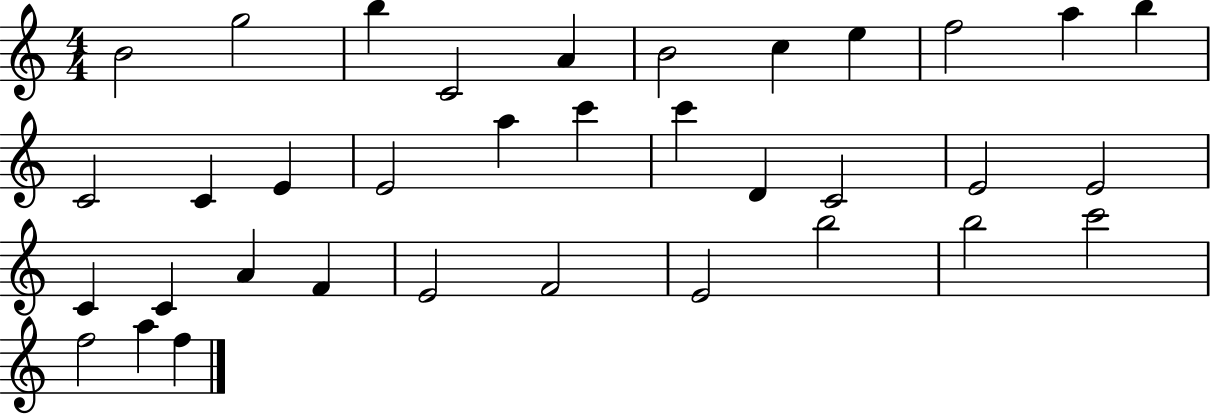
X:1
T:
M:4/4
L:1/8
K:C
B4 g4 | b2 C4 A2 | B4 c2 e2 | f4 a2 b2 |
C4 C2 E2 | E4 a2 c'2 | c'2 D2 C4 | E4 E4 |
C2 C2 A2 F2 | E4 F4 | E4 b4 | b4 c'4 |
f4 a2 f2 |]